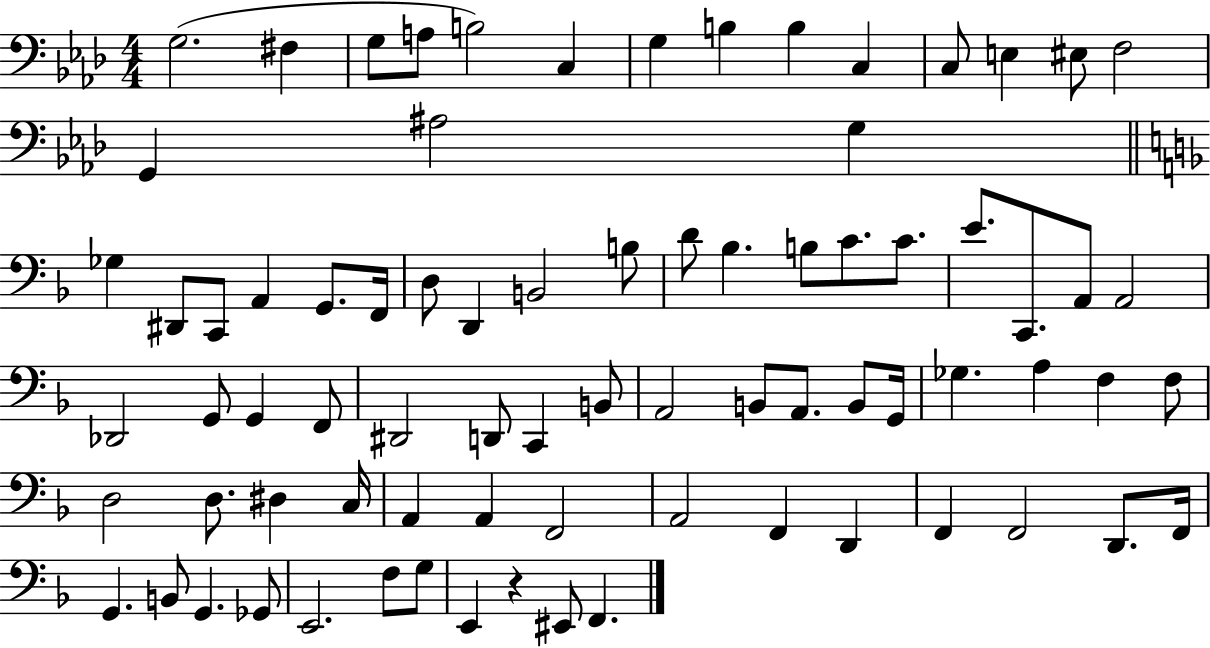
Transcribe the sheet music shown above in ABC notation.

X:1
T:
M:4/4
L:1/8
K:Ab clef=bass
(G,6 ^F,2 | G, =A, =B,4) C,2 | G,2 =B,2 =B,2 C,2 | C, =E,2 ^E, F,4 |
G,,2 ^A,4 G,2 ||
K:Dm clef=bass
_G,2 ^D,, C,, A,,2 =G,,3/2 F,,/2 | D, D,,2 =B,,4 =B, | D B,3 =B, C3/2 C3/2 | E3/2 C,,3/2 A,, A,,4 |
_D,,4 G,, G,,2 F,, | ^D,,4 =D,, C,,2 =B,, | A,,4 =B,, A,,3/2 =B,, G,,/2 | _G,3 A,2 F,2 F, |
D,4 D,3/2 ^D,2 C,/2 | A,,2 A,,2 F,,4 | A,,4 F,,2 D,,2 | F,,2 F,,4 D,,3/2 F,,/2 |
G,,3 =B,, G,,3 _G,, | E,,6 F, G, | E,,2 z2 ^E,, F,,3 |]